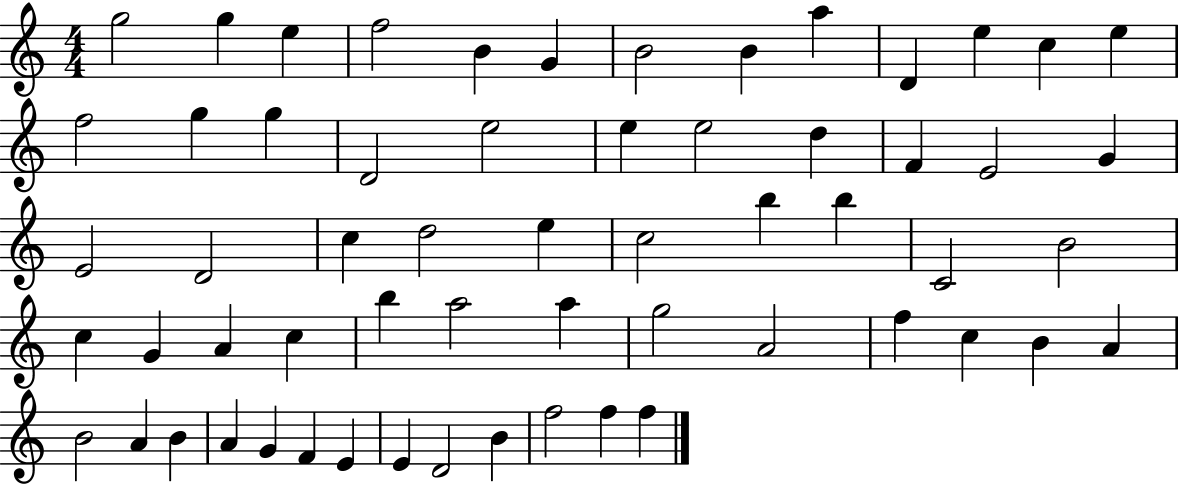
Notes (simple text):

G5/h G5/q E5/q F5/h B4/q G4/q B4/h B4/q A5/q D4/q E5/q C5/q E5/q F5/h G5/q G5/q D4/h E5/h E5/q E5/h D5/q F4/q E4/h G4/q E4/h D4/h C5/q D5/h E5/q C5/h B5/q B5/q C4/h B4/h C5/q G4/q A4/q C5/q B5/q A5/h A5/q G5/h A4/h F5/q C5/q B4/q A4/q B4/h A4/q B4/q A4/q G4/q F4/q E4/q E4/q D4/h B4/q F5/h F5/q F5/q